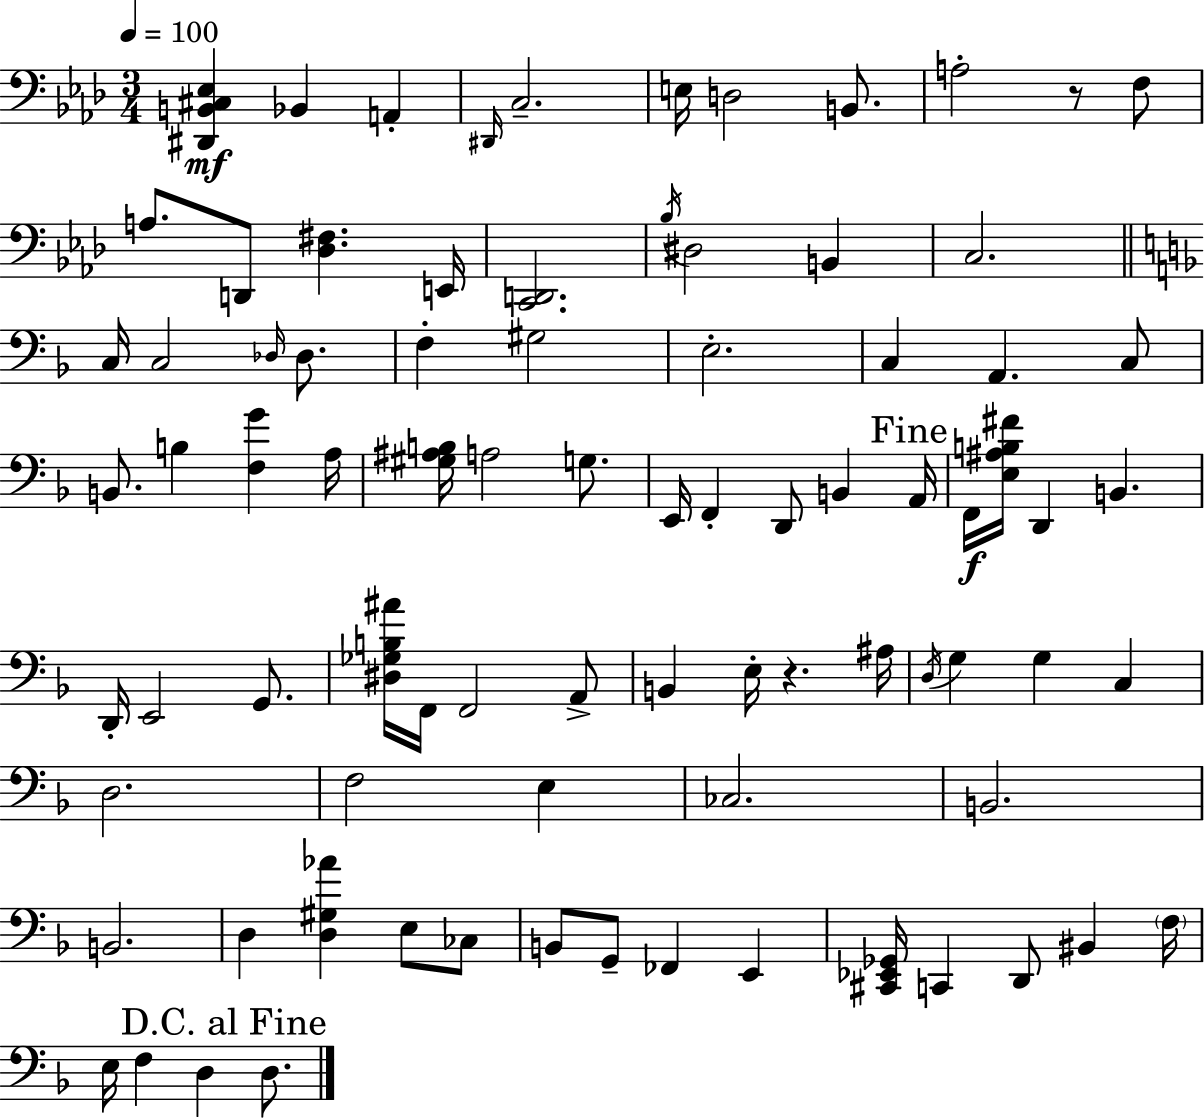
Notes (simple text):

[D#2,B2,C#3,Eb3]/q Bb2/q A2/q {D#2/s} C3/h. E3/s D3/h B2/e. A3/h R/e F3/e A3/e. D2/e [Db3,F#3]/q. E2/s [C2,D2]/h. {Bb3/s} D#3/h B2/q C3/h. C3/s C3/h {Db3/s} Db3/e. F3/q G#3/h E3/h. C3/q A2/q. C3/e B2/e. B3/q [F3,G4]/q A3/s [G#3,A#3,B3]/s A3/h G3/e. E2/s F2/q D2/e B2/q A2/s F2/s [E3,A#3,B3,F#4]/s D2/q B2/q. D2/s E2/h G2/e. [D#3,Gb3,B3,A#4]/s F2/s F2/h A2/e B2/q E3/s R/q. A#3/s {D3/s} G3/q G3/q C3/q D3/h. F3/h E3/q Cb3/h. B2/h. B2/h. D3/q [D3,G#3,Ab4]/q E3/e Cb3/e B2/e G2/e Fb2/q E2/q [C#2,Eb2,Gb2]/s C2/q D2/e B#2/q F3/s E3/s F3/q D3/q D3/e.